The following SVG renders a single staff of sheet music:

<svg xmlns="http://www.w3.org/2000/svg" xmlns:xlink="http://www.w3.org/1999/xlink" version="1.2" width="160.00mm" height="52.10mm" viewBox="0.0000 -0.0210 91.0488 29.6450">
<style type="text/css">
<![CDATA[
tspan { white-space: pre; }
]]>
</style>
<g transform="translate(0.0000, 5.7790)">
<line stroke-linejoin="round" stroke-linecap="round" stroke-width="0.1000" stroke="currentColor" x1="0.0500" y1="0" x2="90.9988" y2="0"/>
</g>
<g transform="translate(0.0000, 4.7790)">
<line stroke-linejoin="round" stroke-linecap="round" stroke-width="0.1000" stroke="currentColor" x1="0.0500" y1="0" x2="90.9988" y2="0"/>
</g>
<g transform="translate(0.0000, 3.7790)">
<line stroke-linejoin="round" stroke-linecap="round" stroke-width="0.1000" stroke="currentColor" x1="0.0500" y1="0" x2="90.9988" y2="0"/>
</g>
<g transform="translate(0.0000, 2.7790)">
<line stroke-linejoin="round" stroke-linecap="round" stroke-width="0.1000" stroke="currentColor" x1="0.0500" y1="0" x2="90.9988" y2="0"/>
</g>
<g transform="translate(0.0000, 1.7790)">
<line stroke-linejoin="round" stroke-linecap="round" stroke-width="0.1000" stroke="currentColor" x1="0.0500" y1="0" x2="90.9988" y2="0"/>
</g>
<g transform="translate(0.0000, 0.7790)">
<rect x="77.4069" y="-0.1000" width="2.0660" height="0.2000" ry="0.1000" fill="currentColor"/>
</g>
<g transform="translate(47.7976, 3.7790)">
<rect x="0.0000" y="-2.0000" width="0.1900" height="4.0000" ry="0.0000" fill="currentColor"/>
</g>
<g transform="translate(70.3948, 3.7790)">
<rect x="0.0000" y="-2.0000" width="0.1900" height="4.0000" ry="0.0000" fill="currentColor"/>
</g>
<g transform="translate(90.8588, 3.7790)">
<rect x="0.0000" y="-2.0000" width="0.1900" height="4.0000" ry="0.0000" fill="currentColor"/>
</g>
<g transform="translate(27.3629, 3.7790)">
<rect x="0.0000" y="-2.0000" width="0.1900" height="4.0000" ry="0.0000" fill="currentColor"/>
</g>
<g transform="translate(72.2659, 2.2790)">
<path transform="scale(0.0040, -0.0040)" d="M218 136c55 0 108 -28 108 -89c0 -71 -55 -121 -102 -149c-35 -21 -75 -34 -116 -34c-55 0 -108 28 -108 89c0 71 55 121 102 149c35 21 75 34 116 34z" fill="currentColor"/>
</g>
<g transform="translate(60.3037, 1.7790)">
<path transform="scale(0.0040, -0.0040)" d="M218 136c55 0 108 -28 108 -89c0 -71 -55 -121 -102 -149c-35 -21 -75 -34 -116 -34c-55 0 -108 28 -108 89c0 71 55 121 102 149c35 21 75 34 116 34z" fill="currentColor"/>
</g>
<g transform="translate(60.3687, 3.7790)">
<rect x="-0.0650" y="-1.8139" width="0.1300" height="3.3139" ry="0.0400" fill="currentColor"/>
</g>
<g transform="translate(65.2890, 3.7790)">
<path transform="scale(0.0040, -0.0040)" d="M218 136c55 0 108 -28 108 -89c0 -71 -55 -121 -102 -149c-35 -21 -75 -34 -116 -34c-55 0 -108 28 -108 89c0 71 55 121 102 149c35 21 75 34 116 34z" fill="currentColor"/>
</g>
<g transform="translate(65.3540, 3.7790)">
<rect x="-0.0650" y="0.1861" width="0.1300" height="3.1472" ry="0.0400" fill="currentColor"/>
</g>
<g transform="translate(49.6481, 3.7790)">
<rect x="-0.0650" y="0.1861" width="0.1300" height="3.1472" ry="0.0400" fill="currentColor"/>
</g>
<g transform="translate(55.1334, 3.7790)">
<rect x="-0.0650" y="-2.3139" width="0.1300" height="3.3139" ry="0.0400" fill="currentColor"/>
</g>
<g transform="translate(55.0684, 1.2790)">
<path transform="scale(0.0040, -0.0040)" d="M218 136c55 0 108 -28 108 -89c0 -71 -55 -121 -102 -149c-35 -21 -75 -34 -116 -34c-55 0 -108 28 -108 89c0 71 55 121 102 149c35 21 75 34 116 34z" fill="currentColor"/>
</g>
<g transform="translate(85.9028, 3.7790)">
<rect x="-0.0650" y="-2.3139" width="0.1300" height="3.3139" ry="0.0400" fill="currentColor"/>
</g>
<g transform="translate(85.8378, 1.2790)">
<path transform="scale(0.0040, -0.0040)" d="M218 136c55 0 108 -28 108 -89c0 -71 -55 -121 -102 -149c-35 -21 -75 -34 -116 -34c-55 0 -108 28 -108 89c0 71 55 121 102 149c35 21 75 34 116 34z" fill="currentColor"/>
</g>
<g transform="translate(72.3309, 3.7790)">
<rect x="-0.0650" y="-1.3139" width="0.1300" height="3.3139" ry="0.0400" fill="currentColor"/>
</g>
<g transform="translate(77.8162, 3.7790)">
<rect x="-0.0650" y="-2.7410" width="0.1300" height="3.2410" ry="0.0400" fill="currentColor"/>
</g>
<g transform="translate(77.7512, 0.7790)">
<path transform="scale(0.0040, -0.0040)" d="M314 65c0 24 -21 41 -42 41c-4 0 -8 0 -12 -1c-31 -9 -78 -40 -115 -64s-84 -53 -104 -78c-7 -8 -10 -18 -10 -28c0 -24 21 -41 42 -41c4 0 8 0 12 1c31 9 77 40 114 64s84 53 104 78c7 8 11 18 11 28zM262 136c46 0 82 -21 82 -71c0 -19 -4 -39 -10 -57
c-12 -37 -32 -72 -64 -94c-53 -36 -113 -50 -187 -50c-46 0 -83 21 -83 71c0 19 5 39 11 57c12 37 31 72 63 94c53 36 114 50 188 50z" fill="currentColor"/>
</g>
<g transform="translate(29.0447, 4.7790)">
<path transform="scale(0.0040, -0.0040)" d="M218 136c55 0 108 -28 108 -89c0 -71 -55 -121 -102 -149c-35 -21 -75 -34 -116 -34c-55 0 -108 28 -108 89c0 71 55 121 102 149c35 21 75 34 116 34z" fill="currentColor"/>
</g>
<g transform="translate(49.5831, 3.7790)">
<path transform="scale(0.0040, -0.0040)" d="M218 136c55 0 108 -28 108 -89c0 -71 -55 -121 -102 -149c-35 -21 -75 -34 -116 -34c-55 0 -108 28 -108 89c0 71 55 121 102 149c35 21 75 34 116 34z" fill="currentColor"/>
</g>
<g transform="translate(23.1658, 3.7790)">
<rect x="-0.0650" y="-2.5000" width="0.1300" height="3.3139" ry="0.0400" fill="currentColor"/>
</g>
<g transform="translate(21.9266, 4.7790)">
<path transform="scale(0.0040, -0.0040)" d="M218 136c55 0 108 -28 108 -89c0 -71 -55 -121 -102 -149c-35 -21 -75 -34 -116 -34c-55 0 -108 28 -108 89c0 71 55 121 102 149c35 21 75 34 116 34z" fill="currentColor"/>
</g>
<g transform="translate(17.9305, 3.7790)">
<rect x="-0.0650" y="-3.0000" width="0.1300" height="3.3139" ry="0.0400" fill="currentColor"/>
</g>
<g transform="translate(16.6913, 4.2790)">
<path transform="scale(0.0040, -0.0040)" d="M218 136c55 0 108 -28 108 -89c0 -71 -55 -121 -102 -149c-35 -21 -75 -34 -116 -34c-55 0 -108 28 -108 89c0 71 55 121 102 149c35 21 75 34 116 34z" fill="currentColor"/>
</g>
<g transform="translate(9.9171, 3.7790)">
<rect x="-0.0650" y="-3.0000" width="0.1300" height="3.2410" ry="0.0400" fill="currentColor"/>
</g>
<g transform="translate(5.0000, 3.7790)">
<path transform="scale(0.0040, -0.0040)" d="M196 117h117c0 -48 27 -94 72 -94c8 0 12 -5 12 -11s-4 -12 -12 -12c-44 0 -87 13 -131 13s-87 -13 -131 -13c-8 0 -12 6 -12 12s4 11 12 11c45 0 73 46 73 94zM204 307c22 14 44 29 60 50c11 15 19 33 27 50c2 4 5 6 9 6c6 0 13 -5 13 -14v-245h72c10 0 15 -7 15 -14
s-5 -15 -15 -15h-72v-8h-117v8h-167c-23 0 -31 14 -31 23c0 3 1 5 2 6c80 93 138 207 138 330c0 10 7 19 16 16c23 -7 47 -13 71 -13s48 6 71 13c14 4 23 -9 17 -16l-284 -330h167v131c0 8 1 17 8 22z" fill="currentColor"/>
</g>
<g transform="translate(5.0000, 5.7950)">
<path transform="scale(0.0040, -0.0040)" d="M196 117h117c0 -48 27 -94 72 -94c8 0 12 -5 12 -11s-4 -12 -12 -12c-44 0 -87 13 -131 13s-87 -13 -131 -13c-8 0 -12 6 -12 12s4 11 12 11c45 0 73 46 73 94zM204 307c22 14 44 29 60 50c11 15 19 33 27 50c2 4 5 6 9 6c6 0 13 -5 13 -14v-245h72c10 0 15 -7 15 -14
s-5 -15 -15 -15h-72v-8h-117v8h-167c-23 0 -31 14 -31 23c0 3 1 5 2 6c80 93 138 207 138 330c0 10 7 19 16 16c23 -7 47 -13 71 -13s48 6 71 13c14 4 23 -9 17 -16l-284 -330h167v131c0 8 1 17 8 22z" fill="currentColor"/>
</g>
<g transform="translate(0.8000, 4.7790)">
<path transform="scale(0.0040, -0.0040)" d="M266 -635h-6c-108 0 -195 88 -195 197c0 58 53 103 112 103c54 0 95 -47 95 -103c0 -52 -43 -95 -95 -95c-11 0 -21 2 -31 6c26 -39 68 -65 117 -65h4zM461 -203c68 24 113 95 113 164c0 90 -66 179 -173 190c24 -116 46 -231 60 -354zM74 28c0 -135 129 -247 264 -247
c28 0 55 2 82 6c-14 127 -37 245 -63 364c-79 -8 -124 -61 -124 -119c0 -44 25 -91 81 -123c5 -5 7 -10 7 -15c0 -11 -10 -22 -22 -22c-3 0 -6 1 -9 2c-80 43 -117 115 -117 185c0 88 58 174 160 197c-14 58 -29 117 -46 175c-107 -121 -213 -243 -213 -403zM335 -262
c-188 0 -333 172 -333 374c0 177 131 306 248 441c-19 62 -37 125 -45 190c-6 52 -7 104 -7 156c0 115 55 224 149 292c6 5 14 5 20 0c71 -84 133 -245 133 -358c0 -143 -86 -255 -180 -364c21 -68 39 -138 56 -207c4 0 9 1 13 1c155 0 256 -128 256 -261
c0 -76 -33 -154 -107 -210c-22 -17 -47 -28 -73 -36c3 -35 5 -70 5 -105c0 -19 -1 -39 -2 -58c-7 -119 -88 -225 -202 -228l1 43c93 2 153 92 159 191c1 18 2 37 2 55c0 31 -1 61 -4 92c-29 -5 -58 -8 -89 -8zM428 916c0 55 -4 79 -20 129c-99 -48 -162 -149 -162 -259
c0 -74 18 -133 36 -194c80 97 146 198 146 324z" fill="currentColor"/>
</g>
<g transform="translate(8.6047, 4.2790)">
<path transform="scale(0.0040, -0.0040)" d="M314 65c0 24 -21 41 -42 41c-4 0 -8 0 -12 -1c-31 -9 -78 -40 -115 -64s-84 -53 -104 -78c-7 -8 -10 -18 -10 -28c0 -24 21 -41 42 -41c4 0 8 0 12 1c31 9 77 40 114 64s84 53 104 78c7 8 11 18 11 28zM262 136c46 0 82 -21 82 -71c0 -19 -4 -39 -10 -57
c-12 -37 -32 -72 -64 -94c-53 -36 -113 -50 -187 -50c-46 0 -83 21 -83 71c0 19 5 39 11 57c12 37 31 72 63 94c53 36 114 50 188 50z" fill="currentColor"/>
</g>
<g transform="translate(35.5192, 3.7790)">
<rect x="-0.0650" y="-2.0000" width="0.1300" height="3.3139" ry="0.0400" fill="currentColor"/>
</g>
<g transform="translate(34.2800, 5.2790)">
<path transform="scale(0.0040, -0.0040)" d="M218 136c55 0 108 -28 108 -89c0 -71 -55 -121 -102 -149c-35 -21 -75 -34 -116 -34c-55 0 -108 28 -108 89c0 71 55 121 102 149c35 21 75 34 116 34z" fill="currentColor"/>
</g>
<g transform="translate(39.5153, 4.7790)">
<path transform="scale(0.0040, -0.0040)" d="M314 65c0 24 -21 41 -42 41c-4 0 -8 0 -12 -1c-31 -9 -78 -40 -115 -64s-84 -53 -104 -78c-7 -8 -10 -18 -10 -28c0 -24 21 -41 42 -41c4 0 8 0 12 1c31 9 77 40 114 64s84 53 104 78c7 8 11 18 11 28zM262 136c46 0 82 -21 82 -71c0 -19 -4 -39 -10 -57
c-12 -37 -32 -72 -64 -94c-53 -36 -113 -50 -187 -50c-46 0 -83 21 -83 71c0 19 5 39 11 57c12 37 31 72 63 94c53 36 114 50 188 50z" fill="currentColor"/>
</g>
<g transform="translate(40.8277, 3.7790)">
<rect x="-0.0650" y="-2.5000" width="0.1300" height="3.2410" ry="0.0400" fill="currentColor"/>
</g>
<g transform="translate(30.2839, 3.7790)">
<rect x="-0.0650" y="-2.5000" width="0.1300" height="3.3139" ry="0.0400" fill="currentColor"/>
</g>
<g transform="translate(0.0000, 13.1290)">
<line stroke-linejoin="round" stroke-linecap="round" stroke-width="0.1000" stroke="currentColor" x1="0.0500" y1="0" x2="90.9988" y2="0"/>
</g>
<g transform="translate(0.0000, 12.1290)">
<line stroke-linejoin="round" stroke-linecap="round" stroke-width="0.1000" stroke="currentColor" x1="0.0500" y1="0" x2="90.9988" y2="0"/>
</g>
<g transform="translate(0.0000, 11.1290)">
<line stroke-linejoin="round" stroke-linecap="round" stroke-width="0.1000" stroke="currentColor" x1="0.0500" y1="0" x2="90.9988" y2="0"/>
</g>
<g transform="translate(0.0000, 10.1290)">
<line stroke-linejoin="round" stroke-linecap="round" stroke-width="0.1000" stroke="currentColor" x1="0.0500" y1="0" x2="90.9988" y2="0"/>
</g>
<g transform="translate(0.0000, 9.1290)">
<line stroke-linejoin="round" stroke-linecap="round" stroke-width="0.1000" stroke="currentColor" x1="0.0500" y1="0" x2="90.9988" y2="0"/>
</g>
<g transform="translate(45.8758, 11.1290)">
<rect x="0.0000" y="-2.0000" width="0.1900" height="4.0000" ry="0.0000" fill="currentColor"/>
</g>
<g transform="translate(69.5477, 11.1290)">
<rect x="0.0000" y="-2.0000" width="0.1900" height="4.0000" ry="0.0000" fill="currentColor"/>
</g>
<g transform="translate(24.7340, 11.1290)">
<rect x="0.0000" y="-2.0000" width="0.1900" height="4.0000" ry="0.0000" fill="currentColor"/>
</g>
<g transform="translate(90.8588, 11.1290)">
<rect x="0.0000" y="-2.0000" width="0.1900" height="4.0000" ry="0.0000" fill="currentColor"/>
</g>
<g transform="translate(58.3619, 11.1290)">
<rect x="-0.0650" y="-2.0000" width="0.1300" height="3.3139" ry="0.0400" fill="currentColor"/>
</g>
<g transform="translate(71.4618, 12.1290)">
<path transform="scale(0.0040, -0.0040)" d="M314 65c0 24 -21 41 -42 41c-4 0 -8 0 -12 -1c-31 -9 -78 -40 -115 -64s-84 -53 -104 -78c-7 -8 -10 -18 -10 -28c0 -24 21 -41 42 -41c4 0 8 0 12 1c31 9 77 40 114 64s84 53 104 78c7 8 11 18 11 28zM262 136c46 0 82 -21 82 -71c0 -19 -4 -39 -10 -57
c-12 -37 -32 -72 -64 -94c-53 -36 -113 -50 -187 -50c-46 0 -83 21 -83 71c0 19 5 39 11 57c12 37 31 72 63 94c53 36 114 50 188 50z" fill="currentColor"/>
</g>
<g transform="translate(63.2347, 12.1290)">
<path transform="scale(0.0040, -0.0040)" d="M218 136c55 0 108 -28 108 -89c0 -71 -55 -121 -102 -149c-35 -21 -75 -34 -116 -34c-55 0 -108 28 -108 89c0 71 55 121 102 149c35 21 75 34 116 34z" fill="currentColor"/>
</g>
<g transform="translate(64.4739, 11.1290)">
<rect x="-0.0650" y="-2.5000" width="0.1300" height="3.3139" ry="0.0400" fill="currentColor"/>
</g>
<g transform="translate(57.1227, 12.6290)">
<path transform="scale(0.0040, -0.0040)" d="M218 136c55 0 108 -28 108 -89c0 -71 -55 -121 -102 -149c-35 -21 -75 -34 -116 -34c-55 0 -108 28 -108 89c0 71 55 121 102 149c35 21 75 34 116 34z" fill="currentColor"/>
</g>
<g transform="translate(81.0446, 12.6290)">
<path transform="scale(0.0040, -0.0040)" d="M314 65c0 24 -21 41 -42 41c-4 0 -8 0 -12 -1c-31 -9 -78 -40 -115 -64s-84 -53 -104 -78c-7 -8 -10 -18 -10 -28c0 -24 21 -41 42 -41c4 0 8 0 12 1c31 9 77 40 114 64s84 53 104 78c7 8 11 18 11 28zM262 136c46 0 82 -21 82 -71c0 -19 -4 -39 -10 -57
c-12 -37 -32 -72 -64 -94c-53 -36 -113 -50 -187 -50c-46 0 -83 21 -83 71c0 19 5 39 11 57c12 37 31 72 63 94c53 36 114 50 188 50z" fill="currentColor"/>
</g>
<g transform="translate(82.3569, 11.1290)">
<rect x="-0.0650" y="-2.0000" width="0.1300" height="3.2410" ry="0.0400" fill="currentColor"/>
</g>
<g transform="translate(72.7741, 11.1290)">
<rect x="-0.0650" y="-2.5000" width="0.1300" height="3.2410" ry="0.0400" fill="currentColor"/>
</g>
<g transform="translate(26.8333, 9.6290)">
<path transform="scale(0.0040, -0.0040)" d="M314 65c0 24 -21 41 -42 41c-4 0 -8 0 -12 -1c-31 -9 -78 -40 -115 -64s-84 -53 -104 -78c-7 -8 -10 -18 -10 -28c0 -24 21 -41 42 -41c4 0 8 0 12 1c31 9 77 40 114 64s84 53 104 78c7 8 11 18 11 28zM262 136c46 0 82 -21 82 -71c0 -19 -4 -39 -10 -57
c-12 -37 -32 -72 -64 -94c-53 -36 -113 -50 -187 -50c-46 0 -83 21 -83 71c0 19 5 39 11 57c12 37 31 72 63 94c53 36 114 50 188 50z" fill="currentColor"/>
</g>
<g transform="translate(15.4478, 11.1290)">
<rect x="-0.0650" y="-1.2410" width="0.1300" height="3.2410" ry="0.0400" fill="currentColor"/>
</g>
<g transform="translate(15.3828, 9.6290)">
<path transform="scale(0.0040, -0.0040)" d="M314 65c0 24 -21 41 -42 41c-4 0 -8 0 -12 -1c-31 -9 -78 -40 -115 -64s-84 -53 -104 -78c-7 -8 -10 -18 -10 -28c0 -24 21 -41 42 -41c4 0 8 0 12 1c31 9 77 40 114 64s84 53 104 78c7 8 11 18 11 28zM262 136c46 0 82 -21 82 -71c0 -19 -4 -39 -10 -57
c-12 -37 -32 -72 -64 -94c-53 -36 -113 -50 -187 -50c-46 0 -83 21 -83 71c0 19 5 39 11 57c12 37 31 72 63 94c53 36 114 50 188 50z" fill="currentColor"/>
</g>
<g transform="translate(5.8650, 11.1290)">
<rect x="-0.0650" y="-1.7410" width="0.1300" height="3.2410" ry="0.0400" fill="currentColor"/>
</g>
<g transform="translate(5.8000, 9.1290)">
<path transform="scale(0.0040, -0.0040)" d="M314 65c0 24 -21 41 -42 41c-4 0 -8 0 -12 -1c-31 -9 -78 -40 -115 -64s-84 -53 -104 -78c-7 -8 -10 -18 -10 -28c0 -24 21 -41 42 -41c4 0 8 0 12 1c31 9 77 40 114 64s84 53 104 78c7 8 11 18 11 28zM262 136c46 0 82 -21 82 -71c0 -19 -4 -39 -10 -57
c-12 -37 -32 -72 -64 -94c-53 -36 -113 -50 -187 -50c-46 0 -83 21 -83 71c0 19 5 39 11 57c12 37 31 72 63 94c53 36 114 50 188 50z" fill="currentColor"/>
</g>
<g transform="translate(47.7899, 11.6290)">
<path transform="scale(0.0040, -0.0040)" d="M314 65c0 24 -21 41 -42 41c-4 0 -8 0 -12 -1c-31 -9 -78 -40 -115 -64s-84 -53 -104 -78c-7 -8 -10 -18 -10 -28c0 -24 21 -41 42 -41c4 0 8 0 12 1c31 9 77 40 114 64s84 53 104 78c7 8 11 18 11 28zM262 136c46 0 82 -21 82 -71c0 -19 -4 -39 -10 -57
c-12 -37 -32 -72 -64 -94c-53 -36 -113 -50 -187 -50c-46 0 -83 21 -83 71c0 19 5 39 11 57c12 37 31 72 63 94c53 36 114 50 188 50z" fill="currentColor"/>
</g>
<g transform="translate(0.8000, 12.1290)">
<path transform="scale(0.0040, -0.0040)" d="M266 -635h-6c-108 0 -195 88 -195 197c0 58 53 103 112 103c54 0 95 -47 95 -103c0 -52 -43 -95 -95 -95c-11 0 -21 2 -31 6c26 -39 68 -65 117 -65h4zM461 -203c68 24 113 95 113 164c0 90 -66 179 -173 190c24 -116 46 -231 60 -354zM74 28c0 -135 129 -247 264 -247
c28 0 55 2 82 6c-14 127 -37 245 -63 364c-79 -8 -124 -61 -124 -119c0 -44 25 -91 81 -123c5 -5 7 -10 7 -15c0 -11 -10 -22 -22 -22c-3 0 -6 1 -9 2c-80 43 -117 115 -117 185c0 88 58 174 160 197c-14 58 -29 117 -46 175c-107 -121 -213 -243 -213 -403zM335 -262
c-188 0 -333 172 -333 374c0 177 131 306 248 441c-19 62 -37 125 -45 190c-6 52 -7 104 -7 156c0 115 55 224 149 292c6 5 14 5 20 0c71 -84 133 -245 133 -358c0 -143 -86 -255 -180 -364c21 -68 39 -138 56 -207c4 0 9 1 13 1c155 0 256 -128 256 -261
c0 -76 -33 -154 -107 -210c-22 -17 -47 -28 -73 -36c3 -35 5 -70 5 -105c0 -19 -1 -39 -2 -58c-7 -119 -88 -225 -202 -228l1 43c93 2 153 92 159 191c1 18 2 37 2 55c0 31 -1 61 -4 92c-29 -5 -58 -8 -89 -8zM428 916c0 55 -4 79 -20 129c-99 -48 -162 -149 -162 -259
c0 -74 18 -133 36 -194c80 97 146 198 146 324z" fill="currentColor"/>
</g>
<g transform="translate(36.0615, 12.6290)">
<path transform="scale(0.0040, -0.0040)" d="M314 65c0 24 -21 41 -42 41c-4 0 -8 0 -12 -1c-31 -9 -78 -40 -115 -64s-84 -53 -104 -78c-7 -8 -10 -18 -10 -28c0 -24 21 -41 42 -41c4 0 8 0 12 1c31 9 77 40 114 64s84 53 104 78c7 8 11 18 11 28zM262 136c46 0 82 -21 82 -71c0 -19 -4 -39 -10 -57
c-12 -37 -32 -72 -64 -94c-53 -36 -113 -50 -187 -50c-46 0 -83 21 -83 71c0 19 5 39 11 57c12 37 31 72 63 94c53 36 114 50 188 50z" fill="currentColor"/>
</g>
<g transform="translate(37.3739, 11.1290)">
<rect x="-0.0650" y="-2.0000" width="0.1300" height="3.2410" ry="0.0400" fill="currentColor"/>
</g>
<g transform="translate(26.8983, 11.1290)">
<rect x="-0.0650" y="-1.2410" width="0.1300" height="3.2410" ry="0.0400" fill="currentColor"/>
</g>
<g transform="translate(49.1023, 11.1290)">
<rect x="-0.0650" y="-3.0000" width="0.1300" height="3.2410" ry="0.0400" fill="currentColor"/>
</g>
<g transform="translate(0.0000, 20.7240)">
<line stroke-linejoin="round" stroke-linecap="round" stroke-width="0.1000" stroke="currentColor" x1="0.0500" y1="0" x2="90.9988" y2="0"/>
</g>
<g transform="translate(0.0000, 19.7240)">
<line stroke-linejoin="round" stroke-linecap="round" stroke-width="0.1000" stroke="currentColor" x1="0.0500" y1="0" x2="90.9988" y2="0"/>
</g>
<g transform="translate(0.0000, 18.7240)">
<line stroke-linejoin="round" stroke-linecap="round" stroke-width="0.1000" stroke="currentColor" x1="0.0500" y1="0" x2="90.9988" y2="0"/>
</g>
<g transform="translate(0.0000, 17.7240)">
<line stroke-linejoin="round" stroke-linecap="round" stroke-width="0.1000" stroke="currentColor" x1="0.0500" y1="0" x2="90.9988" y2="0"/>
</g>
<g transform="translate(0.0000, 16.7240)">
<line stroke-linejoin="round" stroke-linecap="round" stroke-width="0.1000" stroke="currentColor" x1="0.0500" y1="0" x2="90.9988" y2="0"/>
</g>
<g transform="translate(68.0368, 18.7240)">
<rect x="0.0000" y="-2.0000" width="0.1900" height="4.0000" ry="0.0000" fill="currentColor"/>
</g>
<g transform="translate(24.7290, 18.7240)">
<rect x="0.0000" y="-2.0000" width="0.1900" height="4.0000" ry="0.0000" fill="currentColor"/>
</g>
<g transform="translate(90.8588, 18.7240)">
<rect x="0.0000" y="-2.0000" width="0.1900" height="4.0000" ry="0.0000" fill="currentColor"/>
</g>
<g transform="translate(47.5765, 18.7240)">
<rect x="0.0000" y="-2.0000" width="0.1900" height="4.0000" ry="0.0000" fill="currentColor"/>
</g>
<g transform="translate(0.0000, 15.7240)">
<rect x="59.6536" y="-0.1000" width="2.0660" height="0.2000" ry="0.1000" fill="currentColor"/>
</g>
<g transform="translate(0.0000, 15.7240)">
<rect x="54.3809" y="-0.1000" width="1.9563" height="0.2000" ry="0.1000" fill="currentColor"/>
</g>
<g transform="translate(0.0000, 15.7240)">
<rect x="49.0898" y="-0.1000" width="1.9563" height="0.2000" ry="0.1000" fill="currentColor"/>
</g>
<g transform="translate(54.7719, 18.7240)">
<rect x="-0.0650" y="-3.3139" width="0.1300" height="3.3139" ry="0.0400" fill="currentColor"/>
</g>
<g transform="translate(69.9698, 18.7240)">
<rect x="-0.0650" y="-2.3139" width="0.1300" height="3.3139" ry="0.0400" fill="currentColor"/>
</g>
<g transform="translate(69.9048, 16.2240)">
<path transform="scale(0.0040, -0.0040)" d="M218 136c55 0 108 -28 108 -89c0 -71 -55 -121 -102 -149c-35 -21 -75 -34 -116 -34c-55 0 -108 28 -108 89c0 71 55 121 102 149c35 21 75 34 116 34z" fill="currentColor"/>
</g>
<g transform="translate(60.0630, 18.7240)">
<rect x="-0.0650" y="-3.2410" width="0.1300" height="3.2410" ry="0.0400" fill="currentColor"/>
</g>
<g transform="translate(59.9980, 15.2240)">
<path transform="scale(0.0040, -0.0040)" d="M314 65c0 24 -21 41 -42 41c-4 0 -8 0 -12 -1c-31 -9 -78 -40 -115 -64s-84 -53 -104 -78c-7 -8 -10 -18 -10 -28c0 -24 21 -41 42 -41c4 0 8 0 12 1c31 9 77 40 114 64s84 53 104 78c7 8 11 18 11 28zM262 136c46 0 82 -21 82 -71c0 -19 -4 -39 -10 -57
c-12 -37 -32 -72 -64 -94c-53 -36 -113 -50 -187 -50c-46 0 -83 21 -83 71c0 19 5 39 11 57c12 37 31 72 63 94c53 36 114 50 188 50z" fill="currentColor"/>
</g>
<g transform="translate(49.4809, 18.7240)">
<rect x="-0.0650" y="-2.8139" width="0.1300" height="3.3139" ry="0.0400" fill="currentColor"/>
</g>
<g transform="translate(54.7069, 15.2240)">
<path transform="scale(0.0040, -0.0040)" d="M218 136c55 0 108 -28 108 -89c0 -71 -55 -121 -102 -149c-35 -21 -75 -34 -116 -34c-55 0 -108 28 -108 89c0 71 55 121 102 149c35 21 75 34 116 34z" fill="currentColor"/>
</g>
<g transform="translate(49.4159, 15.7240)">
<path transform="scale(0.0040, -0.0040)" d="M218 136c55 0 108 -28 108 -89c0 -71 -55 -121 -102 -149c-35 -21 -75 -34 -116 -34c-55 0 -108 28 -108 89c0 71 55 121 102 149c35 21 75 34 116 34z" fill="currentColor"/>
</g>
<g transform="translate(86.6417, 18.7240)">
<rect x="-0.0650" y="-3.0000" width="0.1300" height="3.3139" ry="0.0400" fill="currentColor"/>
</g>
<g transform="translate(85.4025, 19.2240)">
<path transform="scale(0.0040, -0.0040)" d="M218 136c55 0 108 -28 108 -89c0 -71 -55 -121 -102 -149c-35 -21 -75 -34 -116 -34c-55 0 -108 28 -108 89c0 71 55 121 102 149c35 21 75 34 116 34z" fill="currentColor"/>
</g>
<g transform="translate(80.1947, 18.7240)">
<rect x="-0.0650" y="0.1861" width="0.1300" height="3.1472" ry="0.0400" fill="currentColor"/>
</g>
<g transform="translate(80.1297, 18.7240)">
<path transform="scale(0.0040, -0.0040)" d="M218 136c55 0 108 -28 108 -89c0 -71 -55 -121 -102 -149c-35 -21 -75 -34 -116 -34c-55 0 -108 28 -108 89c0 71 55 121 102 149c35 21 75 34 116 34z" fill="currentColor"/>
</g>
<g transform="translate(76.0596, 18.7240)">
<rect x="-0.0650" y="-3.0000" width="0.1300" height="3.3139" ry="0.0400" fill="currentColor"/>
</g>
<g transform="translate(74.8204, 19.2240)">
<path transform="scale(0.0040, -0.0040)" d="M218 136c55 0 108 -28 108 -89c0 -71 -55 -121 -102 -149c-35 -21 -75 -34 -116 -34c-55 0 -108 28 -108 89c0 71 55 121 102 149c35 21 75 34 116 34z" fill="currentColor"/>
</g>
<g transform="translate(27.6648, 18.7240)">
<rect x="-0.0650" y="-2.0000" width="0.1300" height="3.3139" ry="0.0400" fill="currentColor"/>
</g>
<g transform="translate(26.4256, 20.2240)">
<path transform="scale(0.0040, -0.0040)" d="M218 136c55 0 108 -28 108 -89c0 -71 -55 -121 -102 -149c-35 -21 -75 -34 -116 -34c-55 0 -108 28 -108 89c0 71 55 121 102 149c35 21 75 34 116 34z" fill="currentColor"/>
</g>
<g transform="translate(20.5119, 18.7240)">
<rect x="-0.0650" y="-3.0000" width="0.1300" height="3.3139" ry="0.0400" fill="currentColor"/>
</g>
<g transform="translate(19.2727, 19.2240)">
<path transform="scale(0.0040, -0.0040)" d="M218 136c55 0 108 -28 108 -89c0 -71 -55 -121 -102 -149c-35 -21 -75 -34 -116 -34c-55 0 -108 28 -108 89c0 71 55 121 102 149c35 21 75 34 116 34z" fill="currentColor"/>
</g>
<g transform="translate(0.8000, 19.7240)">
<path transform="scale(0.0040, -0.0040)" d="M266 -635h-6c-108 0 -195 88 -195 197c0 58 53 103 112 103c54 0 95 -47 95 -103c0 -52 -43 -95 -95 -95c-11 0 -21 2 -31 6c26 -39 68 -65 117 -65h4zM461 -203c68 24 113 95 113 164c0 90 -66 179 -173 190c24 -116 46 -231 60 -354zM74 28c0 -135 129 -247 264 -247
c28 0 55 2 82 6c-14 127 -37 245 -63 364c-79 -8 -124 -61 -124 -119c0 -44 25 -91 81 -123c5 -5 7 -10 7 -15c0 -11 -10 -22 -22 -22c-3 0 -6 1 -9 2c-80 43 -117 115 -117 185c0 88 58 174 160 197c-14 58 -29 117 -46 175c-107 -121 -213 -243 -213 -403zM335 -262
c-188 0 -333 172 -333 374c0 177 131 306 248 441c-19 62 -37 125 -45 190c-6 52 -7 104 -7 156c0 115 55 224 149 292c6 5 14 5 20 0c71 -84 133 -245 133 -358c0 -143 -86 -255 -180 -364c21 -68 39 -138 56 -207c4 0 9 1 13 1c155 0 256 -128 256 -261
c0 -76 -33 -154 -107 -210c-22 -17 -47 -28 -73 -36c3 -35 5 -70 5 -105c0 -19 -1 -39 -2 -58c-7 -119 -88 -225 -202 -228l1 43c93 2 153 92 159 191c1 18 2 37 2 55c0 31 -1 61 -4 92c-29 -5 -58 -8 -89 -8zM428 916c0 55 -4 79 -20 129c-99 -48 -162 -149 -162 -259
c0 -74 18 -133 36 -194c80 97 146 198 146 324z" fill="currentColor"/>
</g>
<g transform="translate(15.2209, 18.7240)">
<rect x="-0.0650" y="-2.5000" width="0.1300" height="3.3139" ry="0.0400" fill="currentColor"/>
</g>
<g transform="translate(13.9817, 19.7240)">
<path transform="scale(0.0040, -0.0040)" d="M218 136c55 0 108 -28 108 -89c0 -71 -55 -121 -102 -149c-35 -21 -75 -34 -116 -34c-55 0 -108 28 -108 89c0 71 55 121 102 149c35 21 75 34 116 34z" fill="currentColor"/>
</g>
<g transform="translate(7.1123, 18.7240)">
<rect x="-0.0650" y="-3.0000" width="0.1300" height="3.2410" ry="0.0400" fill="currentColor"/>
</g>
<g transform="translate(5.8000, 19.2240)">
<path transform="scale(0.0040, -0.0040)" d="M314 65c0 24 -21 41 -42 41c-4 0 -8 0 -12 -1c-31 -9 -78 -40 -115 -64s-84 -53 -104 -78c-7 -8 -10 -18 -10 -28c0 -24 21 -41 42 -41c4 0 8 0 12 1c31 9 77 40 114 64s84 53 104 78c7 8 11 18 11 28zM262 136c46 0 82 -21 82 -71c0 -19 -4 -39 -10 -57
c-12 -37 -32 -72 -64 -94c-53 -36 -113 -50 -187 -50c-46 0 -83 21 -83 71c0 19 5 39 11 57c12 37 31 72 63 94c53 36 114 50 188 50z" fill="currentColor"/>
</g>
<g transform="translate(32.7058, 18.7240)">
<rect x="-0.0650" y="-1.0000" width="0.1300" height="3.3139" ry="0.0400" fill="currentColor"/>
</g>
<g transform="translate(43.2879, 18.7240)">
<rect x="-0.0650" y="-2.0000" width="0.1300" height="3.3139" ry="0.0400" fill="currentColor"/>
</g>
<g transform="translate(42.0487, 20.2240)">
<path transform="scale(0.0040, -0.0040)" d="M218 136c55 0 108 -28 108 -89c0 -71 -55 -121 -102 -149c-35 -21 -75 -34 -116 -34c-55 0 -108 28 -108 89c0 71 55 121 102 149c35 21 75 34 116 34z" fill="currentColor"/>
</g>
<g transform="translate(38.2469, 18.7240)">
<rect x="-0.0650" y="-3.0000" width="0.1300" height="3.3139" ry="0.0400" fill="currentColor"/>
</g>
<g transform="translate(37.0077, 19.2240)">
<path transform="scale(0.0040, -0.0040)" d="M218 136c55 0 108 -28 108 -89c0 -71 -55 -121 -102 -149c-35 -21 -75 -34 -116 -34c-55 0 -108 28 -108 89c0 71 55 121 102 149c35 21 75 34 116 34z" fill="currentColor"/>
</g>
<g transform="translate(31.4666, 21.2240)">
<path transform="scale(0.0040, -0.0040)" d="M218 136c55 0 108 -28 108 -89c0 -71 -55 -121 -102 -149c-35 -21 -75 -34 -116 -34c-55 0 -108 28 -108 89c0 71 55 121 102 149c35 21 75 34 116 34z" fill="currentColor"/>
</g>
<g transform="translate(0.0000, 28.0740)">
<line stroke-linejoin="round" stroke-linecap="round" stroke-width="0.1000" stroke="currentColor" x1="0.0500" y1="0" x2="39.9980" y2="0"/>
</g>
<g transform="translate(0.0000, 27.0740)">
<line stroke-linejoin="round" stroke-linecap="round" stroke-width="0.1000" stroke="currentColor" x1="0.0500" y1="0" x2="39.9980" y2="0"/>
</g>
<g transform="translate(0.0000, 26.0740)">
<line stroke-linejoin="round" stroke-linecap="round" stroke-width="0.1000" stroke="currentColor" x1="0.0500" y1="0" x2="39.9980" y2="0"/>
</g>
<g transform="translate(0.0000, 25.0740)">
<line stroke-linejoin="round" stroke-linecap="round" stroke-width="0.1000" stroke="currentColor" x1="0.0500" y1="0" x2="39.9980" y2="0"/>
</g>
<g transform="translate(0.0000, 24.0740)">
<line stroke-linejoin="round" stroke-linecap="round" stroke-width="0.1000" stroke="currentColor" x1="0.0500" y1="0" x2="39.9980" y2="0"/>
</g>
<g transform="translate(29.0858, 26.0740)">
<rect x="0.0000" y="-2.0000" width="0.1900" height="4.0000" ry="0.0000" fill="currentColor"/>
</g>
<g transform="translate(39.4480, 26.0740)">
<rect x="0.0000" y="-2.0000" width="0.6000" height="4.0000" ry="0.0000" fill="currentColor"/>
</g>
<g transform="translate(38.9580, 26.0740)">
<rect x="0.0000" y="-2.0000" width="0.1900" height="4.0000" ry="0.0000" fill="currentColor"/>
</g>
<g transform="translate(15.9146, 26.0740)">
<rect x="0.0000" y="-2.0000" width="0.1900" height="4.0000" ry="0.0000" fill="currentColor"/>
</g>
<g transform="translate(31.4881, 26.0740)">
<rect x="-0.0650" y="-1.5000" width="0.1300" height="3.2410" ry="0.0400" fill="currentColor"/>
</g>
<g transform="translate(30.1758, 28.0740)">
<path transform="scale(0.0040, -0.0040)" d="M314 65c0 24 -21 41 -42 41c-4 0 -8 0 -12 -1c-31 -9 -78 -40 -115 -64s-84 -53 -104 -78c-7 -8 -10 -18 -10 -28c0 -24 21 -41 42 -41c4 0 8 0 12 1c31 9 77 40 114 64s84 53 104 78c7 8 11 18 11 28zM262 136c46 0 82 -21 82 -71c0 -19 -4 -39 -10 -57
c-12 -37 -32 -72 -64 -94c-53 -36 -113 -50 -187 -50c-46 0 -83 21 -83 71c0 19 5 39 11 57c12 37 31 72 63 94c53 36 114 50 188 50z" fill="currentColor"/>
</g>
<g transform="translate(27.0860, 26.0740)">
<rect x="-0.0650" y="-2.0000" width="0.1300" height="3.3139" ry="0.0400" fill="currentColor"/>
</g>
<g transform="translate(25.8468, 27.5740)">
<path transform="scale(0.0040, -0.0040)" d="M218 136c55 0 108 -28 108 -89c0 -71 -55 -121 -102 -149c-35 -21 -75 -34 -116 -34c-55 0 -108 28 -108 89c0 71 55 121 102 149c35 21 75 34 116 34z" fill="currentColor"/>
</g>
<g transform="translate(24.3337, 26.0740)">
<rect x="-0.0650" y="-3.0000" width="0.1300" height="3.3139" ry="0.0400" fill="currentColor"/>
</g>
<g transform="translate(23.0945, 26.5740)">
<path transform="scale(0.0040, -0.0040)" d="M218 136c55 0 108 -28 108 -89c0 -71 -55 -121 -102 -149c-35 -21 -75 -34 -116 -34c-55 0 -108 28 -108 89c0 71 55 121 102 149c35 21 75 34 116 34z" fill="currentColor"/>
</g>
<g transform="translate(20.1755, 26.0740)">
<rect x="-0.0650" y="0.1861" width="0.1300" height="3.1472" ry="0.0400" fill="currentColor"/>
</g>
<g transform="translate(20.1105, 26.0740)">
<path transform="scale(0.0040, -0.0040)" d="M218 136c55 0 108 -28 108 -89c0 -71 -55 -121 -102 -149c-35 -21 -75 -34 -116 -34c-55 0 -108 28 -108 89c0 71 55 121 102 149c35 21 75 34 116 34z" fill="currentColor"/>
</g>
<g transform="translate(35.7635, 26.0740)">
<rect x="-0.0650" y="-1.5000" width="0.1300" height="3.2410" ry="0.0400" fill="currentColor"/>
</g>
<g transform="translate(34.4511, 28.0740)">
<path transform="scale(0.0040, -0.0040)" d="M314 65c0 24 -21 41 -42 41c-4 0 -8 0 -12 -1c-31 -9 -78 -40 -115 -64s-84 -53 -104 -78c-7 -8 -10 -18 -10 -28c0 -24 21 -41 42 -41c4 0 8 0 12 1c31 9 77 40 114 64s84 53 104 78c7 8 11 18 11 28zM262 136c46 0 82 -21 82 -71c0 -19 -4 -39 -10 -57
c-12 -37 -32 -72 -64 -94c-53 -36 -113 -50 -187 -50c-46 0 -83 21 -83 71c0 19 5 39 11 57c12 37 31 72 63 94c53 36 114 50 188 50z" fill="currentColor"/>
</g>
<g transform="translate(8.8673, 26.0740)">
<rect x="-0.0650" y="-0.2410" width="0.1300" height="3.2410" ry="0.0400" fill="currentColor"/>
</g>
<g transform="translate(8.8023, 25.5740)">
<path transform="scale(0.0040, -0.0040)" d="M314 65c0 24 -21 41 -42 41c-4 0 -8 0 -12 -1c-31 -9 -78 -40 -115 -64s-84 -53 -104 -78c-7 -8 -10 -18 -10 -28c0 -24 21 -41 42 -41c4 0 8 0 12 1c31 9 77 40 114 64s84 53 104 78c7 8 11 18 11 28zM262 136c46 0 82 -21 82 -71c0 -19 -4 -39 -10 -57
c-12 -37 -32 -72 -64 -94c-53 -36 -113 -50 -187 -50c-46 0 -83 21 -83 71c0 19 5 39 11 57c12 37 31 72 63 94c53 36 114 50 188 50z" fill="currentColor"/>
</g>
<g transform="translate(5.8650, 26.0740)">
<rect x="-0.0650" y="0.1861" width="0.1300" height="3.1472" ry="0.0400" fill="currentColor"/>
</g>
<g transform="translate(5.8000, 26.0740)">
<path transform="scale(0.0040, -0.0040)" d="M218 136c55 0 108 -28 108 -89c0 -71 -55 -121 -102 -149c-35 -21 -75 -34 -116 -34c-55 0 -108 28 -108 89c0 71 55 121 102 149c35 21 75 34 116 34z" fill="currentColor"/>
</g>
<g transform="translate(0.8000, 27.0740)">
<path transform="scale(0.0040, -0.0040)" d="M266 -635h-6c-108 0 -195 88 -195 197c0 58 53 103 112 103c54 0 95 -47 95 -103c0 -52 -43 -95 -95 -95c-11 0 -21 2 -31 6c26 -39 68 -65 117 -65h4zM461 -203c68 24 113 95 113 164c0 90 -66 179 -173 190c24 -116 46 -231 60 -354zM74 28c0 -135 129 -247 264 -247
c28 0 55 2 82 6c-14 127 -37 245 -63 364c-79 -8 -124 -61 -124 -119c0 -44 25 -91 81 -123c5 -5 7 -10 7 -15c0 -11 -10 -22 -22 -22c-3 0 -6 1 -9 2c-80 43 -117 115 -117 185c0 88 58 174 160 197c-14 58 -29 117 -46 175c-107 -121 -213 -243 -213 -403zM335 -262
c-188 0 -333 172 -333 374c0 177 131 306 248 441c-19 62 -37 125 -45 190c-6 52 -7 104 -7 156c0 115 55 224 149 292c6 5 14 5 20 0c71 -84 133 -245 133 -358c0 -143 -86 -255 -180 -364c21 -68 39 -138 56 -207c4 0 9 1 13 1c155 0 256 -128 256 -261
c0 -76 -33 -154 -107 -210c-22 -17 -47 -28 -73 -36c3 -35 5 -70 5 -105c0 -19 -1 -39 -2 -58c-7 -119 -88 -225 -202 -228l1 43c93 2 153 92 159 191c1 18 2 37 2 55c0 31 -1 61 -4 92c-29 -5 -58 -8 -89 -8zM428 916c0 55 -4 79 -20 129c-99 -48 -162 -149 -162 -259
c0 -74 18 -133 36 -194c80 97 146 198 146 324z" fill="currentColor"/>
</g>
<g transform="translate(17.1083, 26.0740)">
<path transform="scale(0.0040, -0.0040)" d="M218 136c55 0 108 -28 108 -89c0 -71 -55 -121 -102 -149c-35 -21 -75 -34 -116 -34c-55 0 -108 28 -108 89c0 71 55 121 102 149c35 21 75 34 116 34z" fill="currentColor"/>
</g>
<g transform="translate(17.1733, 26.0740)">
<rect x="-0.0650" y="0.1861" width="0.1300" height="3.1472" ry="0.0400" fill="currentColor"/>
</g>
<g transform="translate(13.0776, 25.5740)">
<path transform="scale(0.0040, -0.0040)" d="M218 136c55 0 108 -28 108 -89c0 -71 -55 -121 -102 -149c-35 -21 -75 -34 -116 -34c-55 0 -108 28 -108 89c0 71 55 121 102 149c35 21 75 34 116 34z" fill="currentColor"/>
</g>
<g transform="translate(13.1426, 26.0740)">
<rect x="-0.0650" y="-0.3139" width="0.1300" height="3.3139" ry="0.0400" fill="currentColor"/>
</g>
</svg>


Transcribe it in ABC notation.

X:1
T:
M:4/4
L:1/8
K:C
A4 A2 G2 | G2 F2 G4 | B2 g2 f2 B2 | e2 a4 g2 |
f4 e4 | e4 F4 | A4 F2 G2 | G4 F4 |
A4 G2 A2 | F2 D2 A2 F2 | a2 b2 b4 | g2 A2 B2 A2 |
B2 c4 c2 | B2 B2 A2 F2 | E4 E4 |]